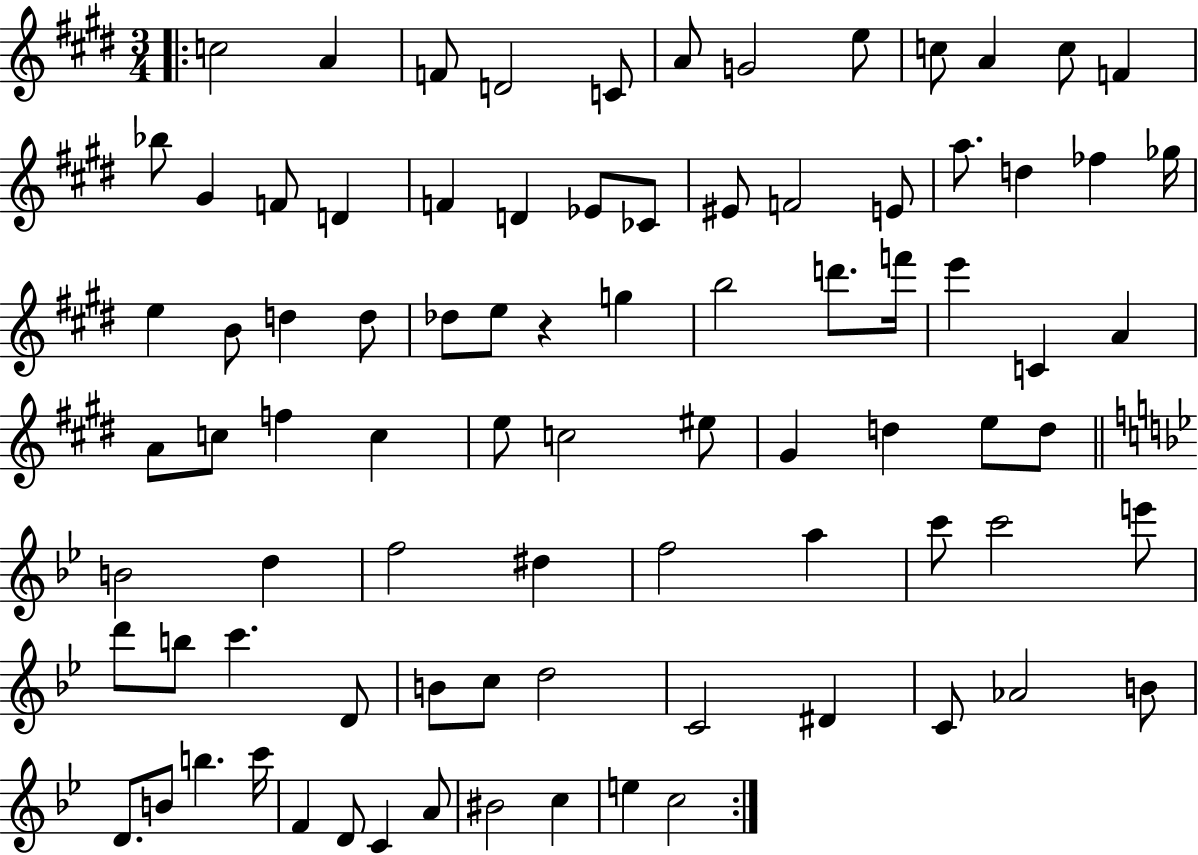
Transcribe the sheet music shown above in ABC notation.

X:1
T:
M:3/4
L:1/8
K:E
|: =c4 A2 | =F =D4 =C | A =G4 e | =c A2 =c =F2 |
_b G2 =F =D2 | =F2 =D2 _E _C | ^E =F4 =E | a3/2 =d2 _f2 _g/2 |
e2 B =d2 =d | _d e z2 =g2 | b4 =d'3/2 =f'/2 | e'2 =C2 A2 |
A =c =f2 =c2 | e =c4 ^e | G2 =d2 e =d ||
K:Bb
=B4 d2 | f4 ^d2 | f4 a2 | c' c'4 =e' |
d' =b c'3 D | =B c d4 | C4 ^D2 | C _A4 =B |
D3/2 =B =b3 c'/2 | F2 D C2 A | ^B4 c2 | =e2 c4 :|